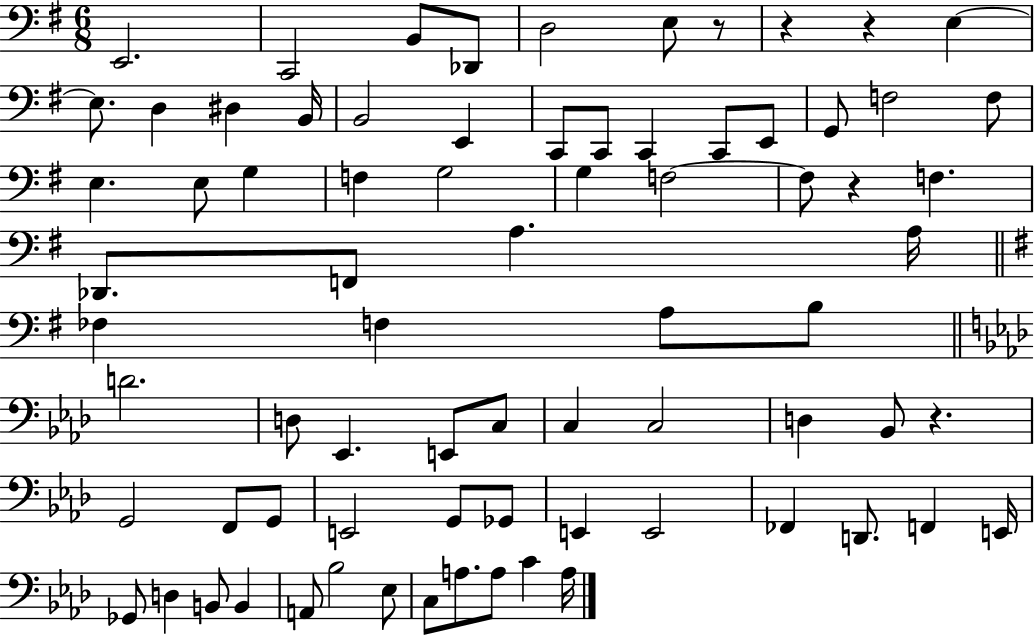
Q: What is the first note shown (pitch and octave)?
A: E2